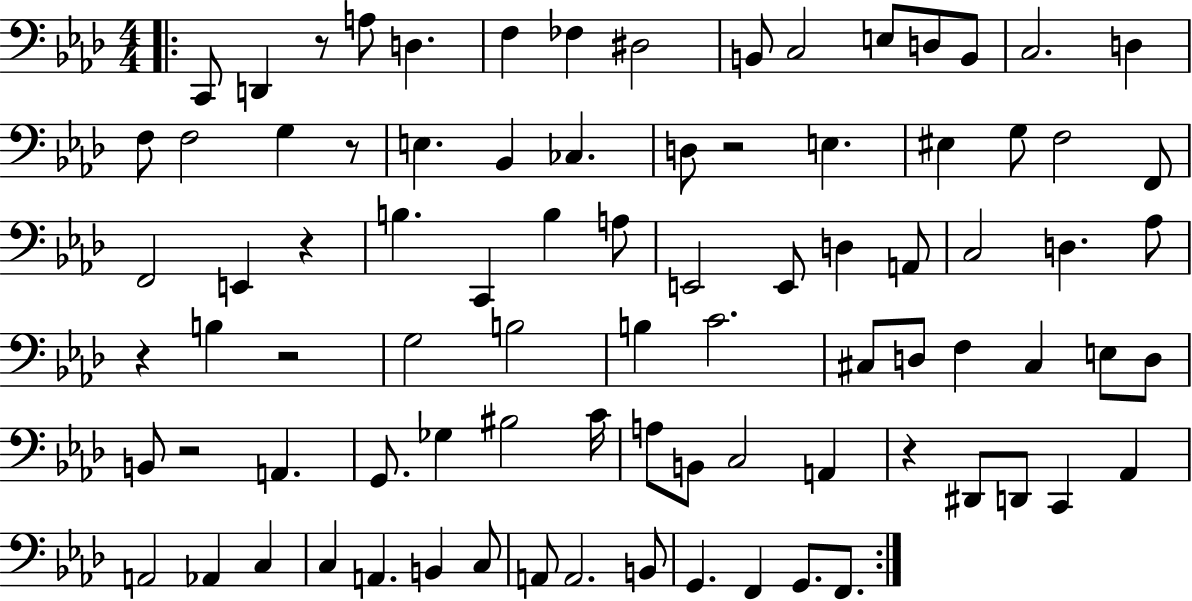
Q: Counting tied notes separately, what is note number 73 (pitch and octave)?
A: A2